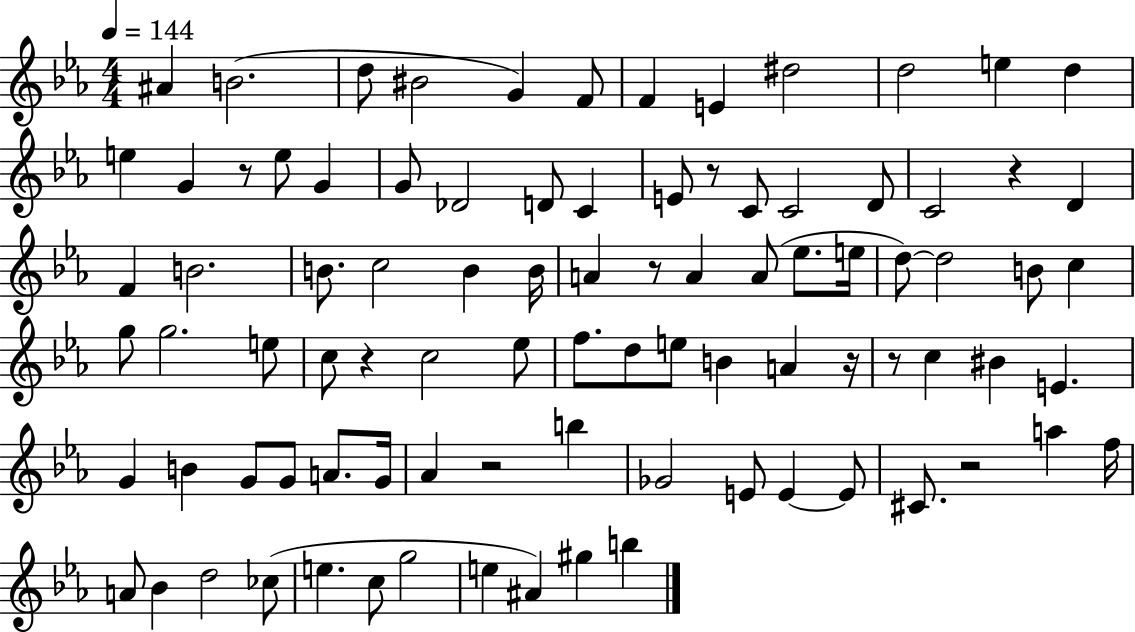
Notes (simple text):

A#4/q B4/h. D5/e B#4/h G4/q F4/e F4/q E4/q D#5/h D5/h E5/q D5/q E5/q G4/q R/e E5/e G4/q G4/e Db4/h D4/e C4/q E4/e R/e C4/e C4/h D4/e C4/h R/q D4/q F4/q B4/h. B4/e. C5/h B4/q B4/s A4/q R/e A4/q A4/e Eb5/e. E5/s D5/e D5/h B4/e C5/q G5/e G5/h. E5/e C5/e R/q C5/h Eb5/e F5/e. D5/e E5/e B4/q A4/q R/s R/e C5/q B#4/q E4/q. G4/q B4/q G4/e G4/e A4/e. G4/s Ab4/q R/h B5/q Gb4/h E4/e E4/q E4/e C#4/e. R/h A5/q F5/s A4/e Bb4/q D5/h Cb5/e E5/q. C5/e G5/h E5/q A#4/q G#5/q B5/q